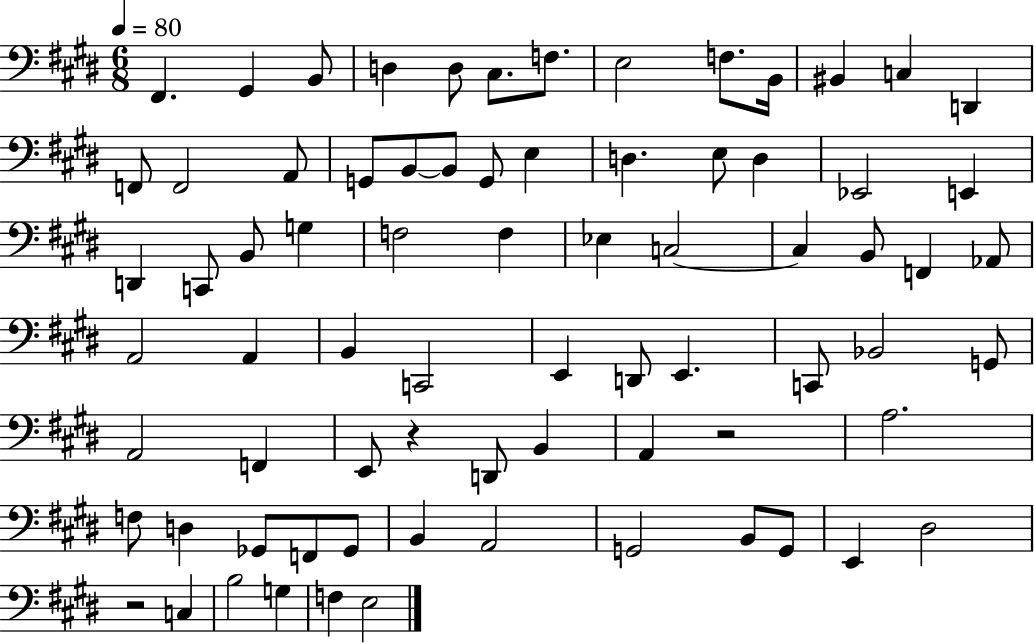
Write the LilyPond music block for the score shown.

{
  \clef bass
  \numericTimeSignature
  \time 6/8
  \key e \major
  \tempo 4 = 80
  fis,4. gis,4 b,8 | d4 d8 cis8. f8. | e2 f8. b,16 | bis,4 c4 d,4 | \break f,8 f,2 a,8 | g,8 b,8~ b,8 g,8 e4 | d4. e8 d4 | ees,2 e,4 | \break d,4 c,8 b,8 g4 | f2 f4 | ees4 c2~ | c4 b,8 f,4 aes,8 | \break a,2 a,4 | b,4 c,2 | e,4 d,8 e,4. | c,8 bes,2 g,8 | \break a,2 f,4 | e,8 r4 d,8 b,4 | a,4 r2 | a2. | \break f8 d4 ges,8 f,8 ges,8 | b,4 a,2 | g,2 b,8 g,8 | e,4 dis2 | \break r2 c4 | b2 g4 | f4 e2 | \bar "|."
}